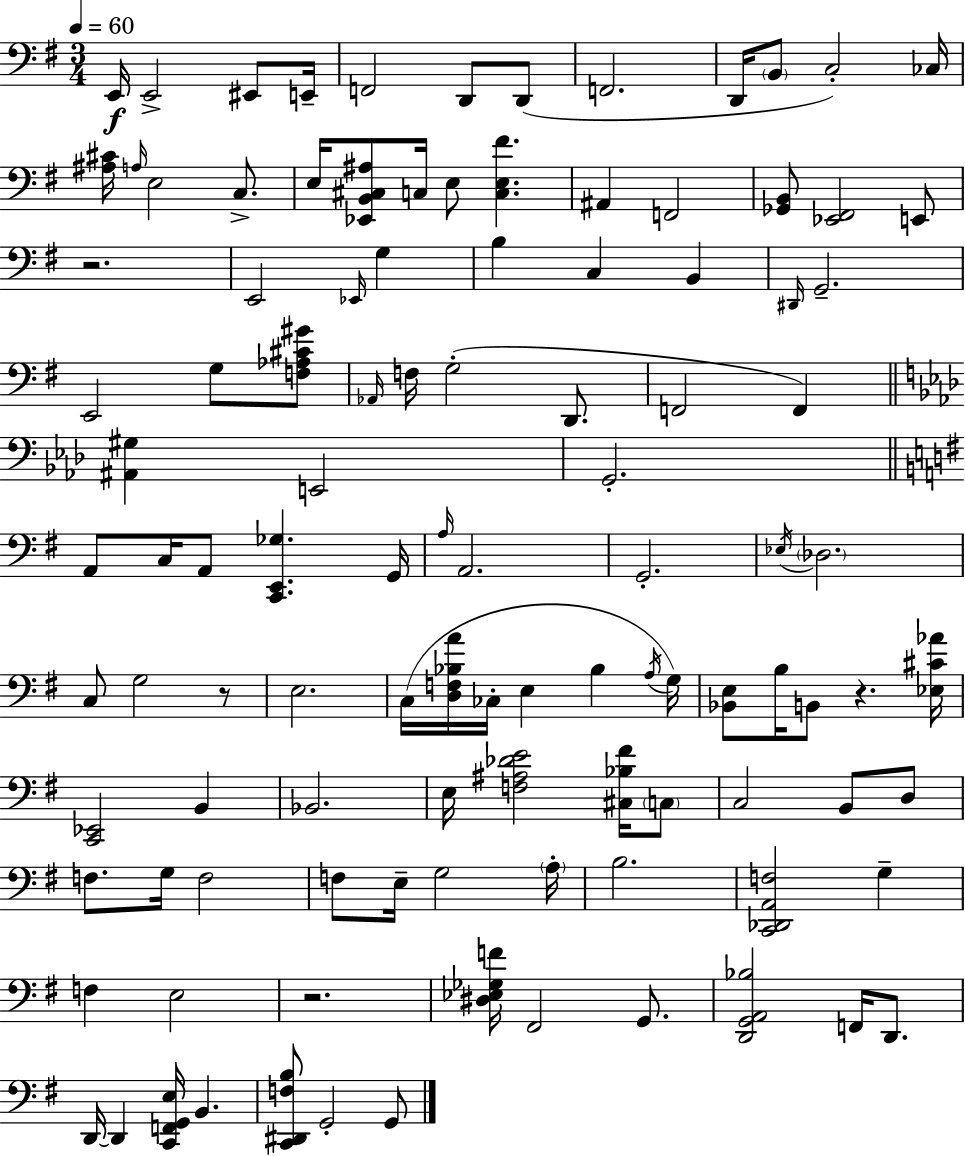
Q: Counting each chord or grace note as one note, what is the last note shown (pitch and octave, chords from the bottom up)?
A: G2